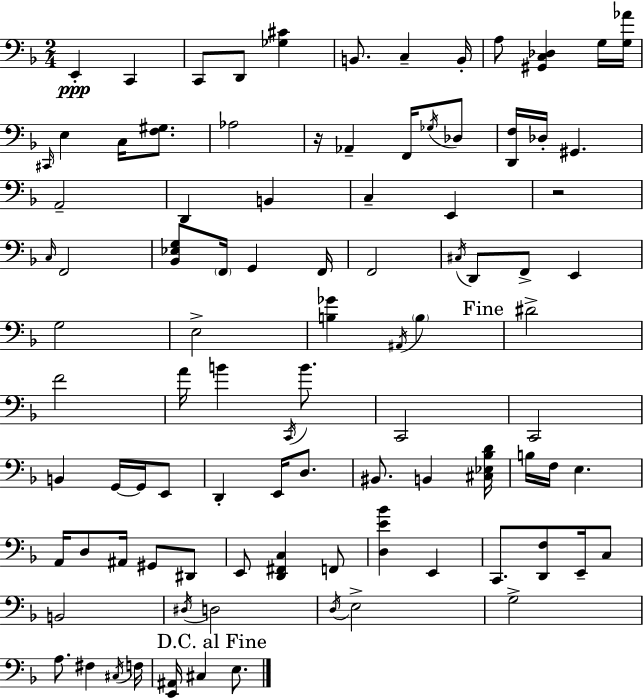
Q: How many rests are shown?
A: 2